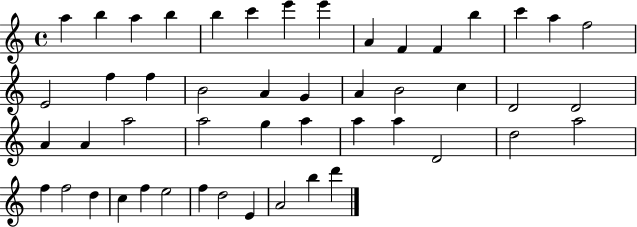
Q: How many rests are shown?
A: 0